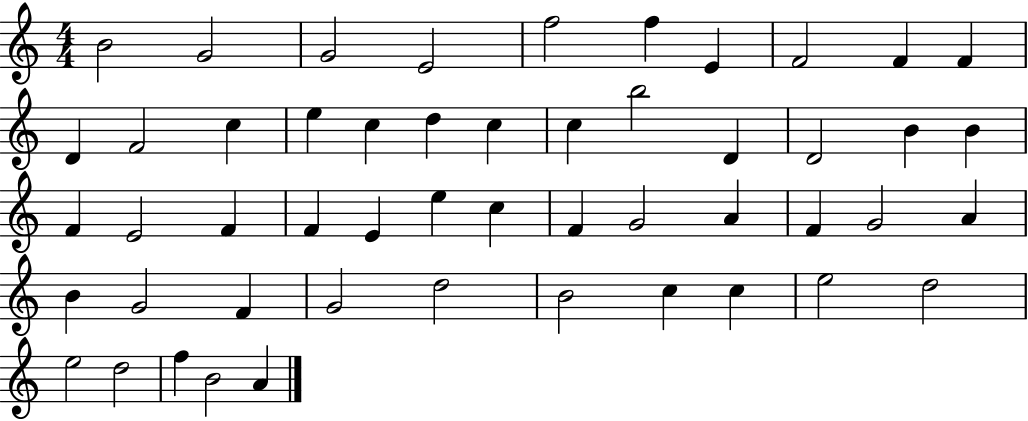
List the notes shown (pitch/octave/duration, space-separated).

B4/h G4/h G4/h E4/h F5/h F5/q E4/q F4/h F4/q F4/q D4/q F4/h C5/q E5/q C5/q D5/q C5/q C5/q B5/h D4/q D4/h B4/q B4/q F4/q E4/h F4/q F4/q E4/q E5/q C5/q F4/q G4/h A4/q F4/q G4/h A4/q B4/q G4/h F4/q G4/h D5/h B4/h C5/q C5/q E5/h D5/h E5/h D5/h F5/q B4/h A4/q